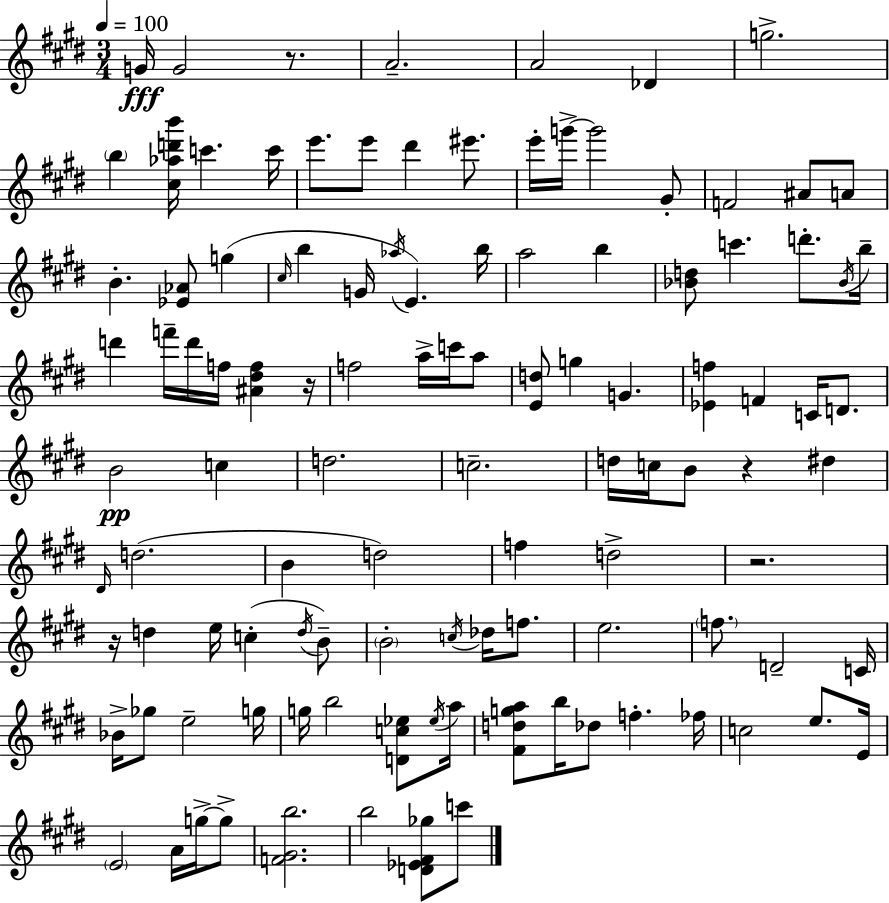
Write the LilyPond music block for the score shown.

{
  \clef treble
  \numericTimeSignature
  \time 3/4
  \key e \major
  \tempo 4 = 100
  g'16\fff g'2 r8. | a'2.-- | a'2 des'4 | g''2.-> | \break \parenthesize b''4 <cis'' aes'' d''' b'''>16 c'''4. c'''16 | e'''8. e'''8 dis'''4 eis'''8. | e'''16-. g'''16->~ g'''2 gis'8-. | f'2 ais'8 a'8 | \break b'4.-. <ees' aes'>8 g''4( | \grace { cis''16 } b''4 g'16 \acciaccatura { aes''16 } e'4.) b''16 | a''2 b''4 | <bes' d''>8 c'''4. d'''8.-. \acciaccatura { bes'16 } b''16-- | \break d'''4 f'''16-- d'''16 f''16 <ais' dis'' f''>4 r16 | f''2 a''16-> c'''16 a''8 | <e' d''>8 g''4 g'4. | <ees' f''>4 f'4 c'16 d'8. | \break b'2\pp c''4 | d''2. | c''2.-- | d''16 c''16 b'8 r4 dis''4 | \break \grace { dis'16 }( d''2. | b'4 d''2) | f''4 d''2-> | r2. | \break r16 d''4 e''16 c''4-.( \acciaccatura { d''16 } b'8--) | \parenthesize b'2-. \acciaccatura { c''16 } des''16 f''8. | e''2. | \parenthesize f''8. d'2-- c'16 | \break bes'16-> ges''8 e''2-- g''16 | g''16 b''2 <d' c'' ees''>8 \acciaccatura { ees''16 } a''16 | <fis' d'' g'' a''>8 b''16 des''8 f''4.-. fes''16 | c''2 e''8. e'16 | \break \parenthesize e'2 a'16 g''16->~ g''8-> | <f' gis' b''>2. | b''2 <d' ees' fis' ges''>8 c'''8 | \bar "|."
}